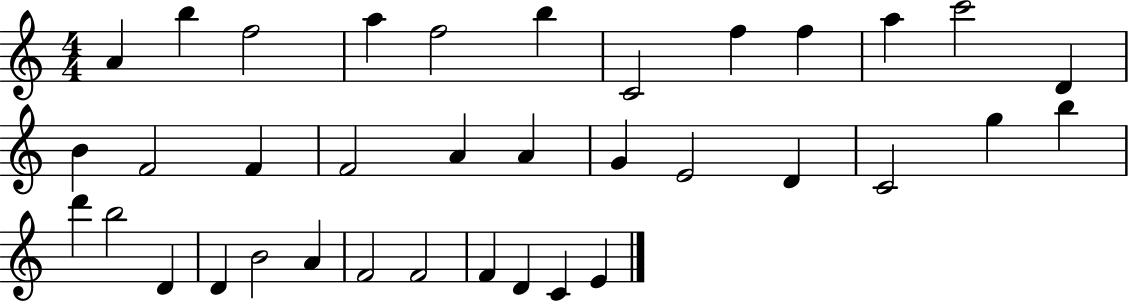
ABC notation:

X:1
T:
M:4/4
L:1/8
K:C
A2 b2 f4 | a2 f4 b2 | C4 f2 f2 | a2 c'4 D2 |
B2 F4 F2 | F4 A2 A2 | G2 E4 D2 | C4 g2 b2 |
d'2 b4 D2 | D2 B4 A2 | F4 F4 | F2 D2 C2 E2 |]